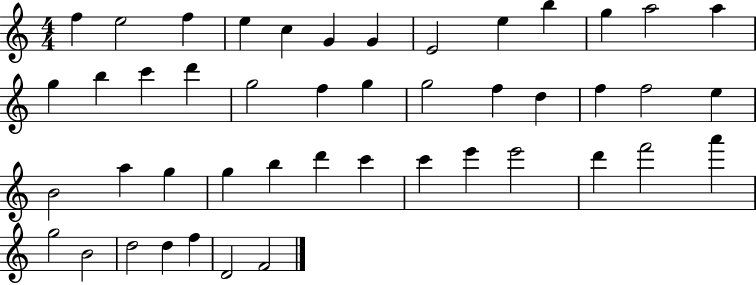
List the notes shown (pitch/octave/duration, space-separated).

F5/q E5/h F5/q E5/q C5/q G4/q G4/q E4/h E5/q B5/q G5/q A5/h A5/q G5/q B5/q C6/q D6/q G5/h F5/q G5/q G5/h F5/q D5/q F5/q F5/h E5/q B4/h A5/q G5/q G5/q B5/q D6/q C6/q C6/q E6/q E6/h D6/q F6/h A6/q G5/h B4/h D5/h D5/q F5/q D4/h F4/h